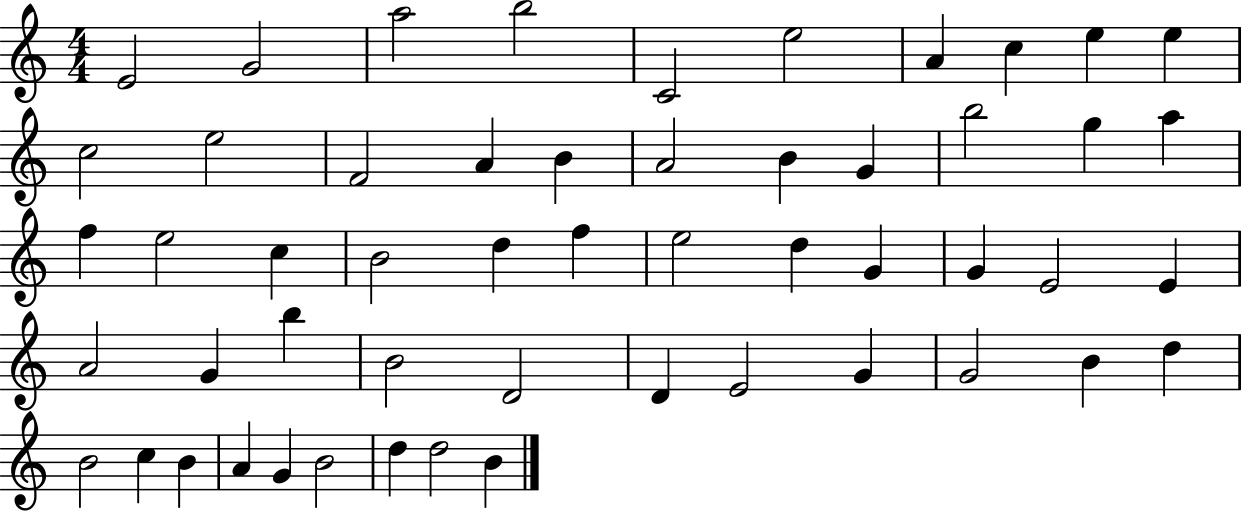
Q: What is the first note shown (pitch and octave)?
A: E4